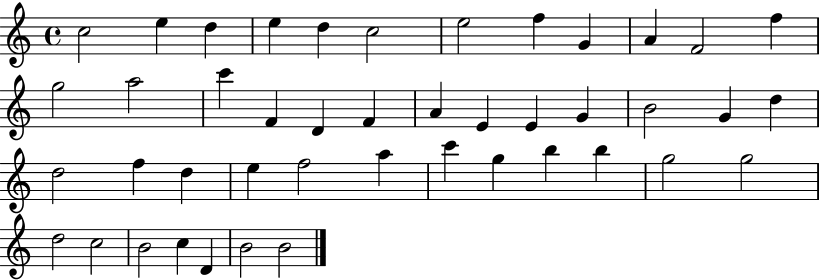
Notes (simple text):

C5/h E5/q D5/q E5/q D5/q C5/h E5/h F5/q G4/q A4/q F4/h F5/q G5/h A5/h C6/q F4/q D4/q F4/q A4/q E4/q E4/q G4/q B4/h G4/q D5/q D5/h F5/q D5/q E5/q F5/h A5/q C6/q G5/q B5/q B5/q G5/h G5/h D5/h C5/h B4/h C5/q D4/q B4/h B4/h